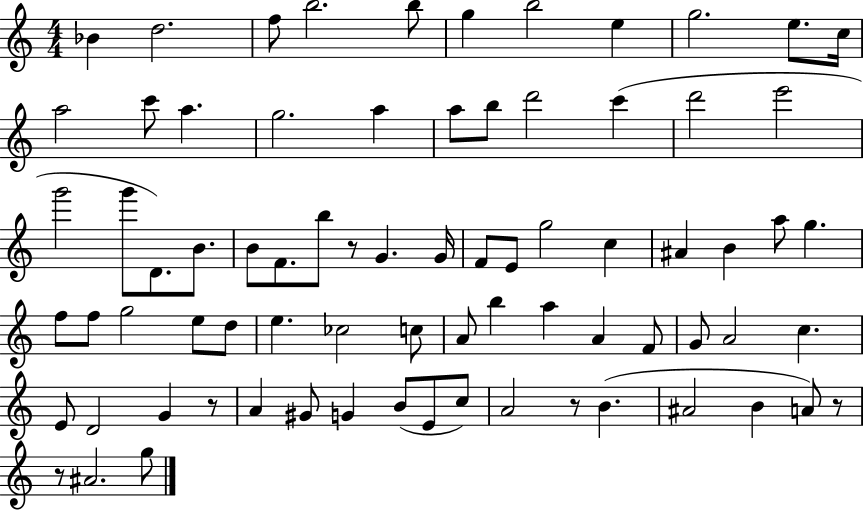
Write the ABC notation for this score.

X:1
T:
M:4/4
L:1/8
K:C
_B2 d6 | f b6 b | g2 b4 e2 | g6 e3/2 c/2 |
a4 c' a3 | g6 a2 | a b d'4 (c'2 | d'4 e'4 |
g'4 g' D3/2) B3/2 | B F3/2 b z G3 G/2 | F E g4 c2 | ^A2 B2 =a g3 |
f f g4 e d | e3 _c4 =c | A b2 a2 A2 F | G A4 c3 |
E D4 G2 z | A2 ^G =G2 (B E c) | A4 z (B3 | ^A4 B2 =A) z |
z ^A6 g |]